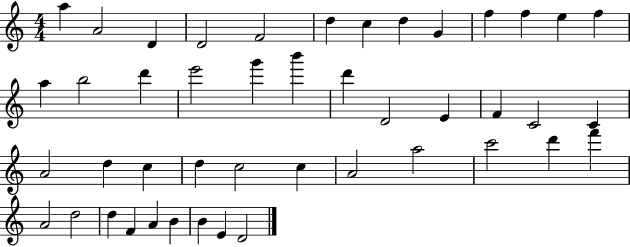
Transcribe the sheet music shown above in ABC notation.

X:1
T:
M:4/4
L:1/8
K:C
a2 A4 D2 | D4 F4 | d2 c2 d2 G2 | f2 f2 e2 f2 |
a2 b4 d'2 | e'4 g'2 b'2 | d'2 D4 E2 | F2 C4 C2 |
A4 d2 c2 | d2 c4 c2 | A4 a4 | c'4 d'2 f'2 |
A4 d4 | d2 F2 A2 B2 | B2 E2 D4 |]